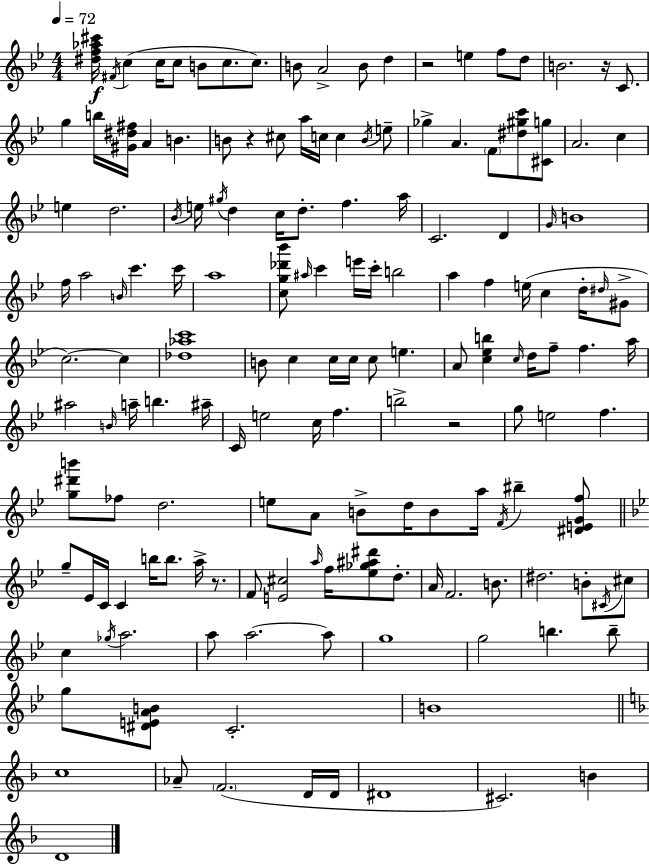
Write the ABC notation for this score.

X:1
T:
M:4/4
L:1/8
Q:1/4=72
K:Gm
!f![^df_a^c']/2 {/^F/2} (=c2 =c/2 =c =B =c3/2 =c3/2) | =B !accent!A4 =B d2 | z4 =e2 f d | =B6 z/2 C3/2 |
g2 =b/2 [^G^d^f]/2 A2 =B3 | =B z2 ^c a/2 =c/2 =c2 {/=B/2} !tenuto!=e | !accent!_g2 A3 F [^d^gc'] [^C=g] | A6 c2 |
=e2 d6 | {/B/2} =e/2 {/^g/2} d2 c/2 .d3/2 f3 a/2 | C6 D2 | {G/2} =B8 |
f/2 a4 {=B/2} c'3 c'/2 | a8 | [cg_d'b'] {^a/2} c'2 =e'/2 .c'/2 =b4 | a2 f2 (=e/2 c2 .d/2 {^d/2} !accent!^G |
c6-) c2 | [_d_ac']8 | =B c2 c/2 c/2 c =e3 | A [ce=b]2 {c/2} d/2 !tenuto!f f3 a/2 |
^a4 {=B/2} !tenuto!=a/2 =b3 !tenuto!^a/2 | C/2 =e4 c/2 f3 | !accent!=b4 z4 | g =e4 f3 |
[g^d'=b'] _f =d6 | =e A !accent!=B d/2 =B a/2 {/F/2} !tenuto!^b2 [^D=EGf] ||
K:Bb
!tenuto!g E/2 C/2 C2 =b/2 =b3/2 !accent!a/2 z3/2 | F [=E^c]4 {a/2} f/2 [_e_g^a^d'] .=d3/2 | A/2 F6 =B3/2 | ^d6 .=B {/^C/2} ^c |
c2 {/_g/2} a6 | a a6- a | g8 | g4 =b3 !tenuto!=b |
g [^D=EA=B] .C6 | =B8 ||
K:Dm
c8 | !tenuto!_A (F6 D/2 D/2 | ^D8 | ^C6) =B2 |
D8 |]